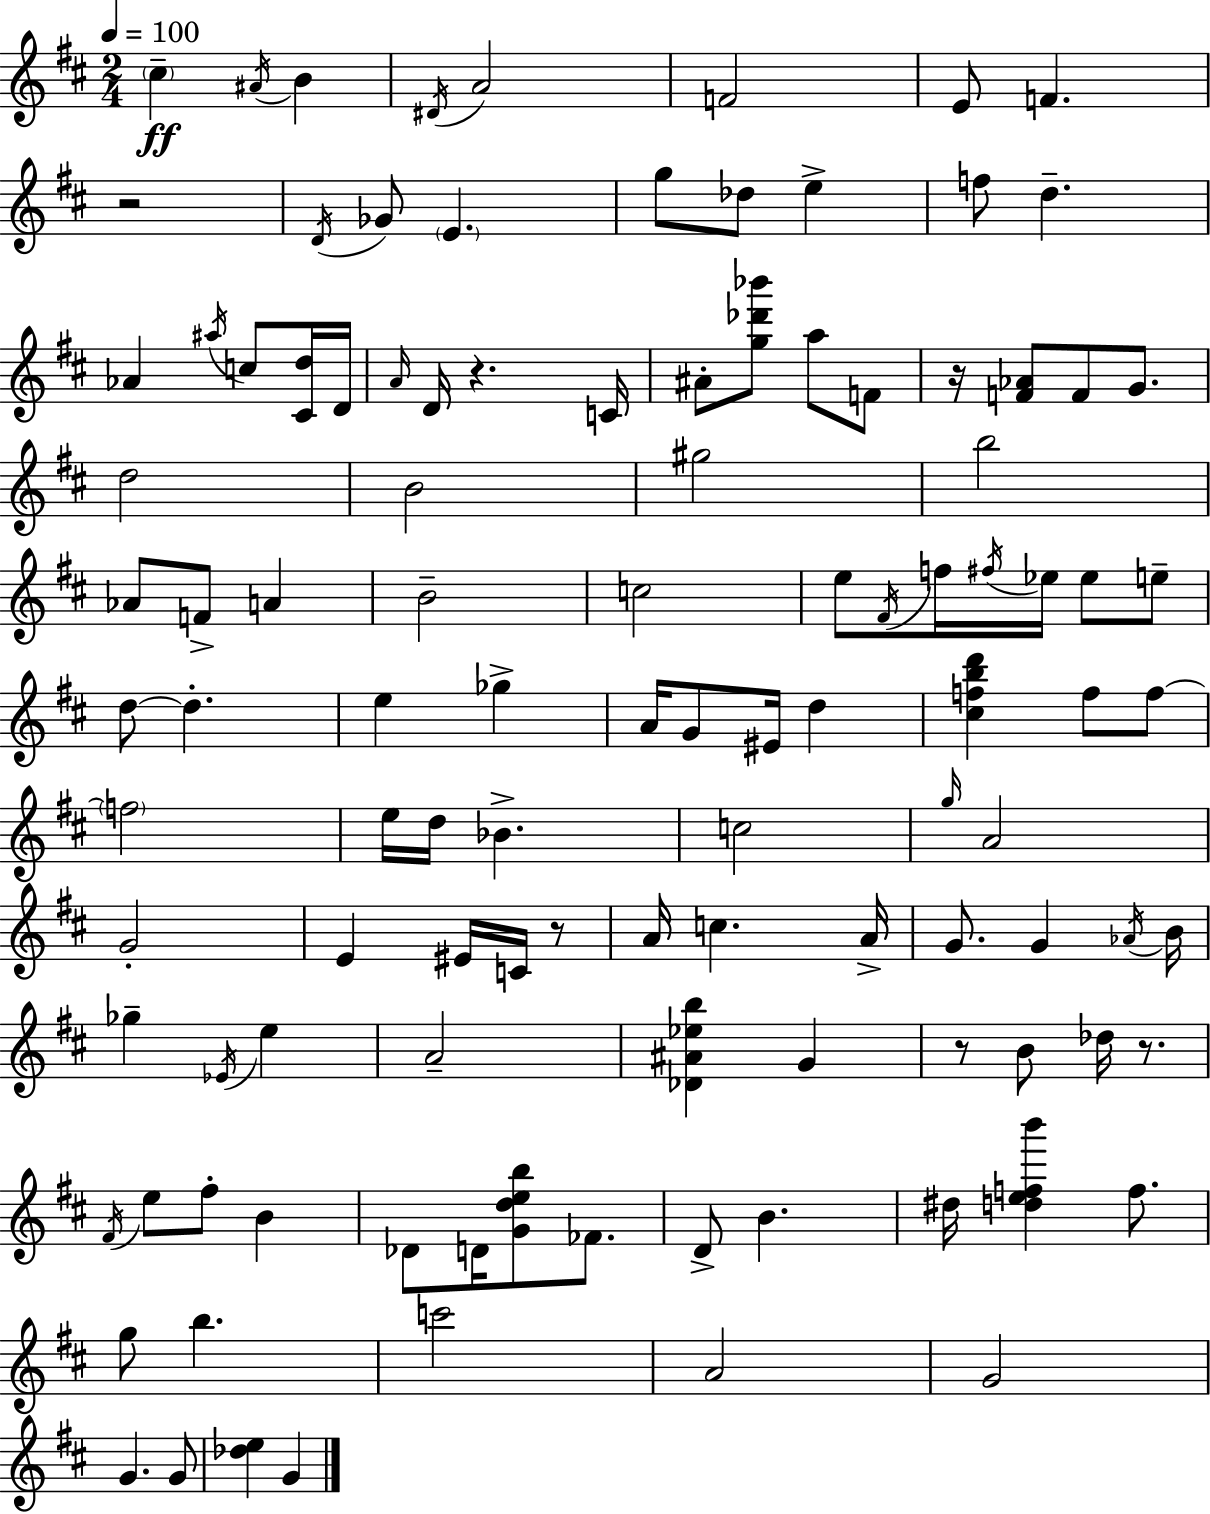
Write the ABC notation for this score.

X:1
T:
M:2/4
L:1/8
Q:1/4=100
K:D
!ff!!tenuto!c2 {/^A/2} B2 | {/^D/2} A4 | =F4 | E =F3 |
z4 | {/D/2} _G E3 | g _d !accent!e2 | =f !tenuto!d3 |
_A2 {/^a/2} =c [^Cd]/2 D/2 | {A/2} D/2 z3 =C/2 | .^A [g_d'_b'] =a =F | z/2 [=F_A] =F G3/2 |
d4 | B4 | ^g4 | b4 |
_A !accent!=F =A2 | !tenuto!B4 | =c4 | e {/F/2} =f/2 {/^f/2} _e/2 _e !tenuto!=e |
d- .d3 | e2 !accent!_g2 | A/2 G ^E/2 d2 | [c=fbd']2 =f =f- |
=f4 | e/2 d/2 !accent!_B3 | =c4 | {g/2} A4 |
.G4 | E2 ^E/2 =C/2 z | A/2 =c3 !accent!A/2 | G3/2 G2 {/_A/2} B/2 |
!tenuto!_g2 {/_E/2} =e2 | !tenuto!A4 | [_D^A_eb]2 G2 | z B _d/2 z3/2 |
{/F/2} e .f B2 | _D =D/2 [G=deb] _F3/2 | !accent!D B3 | ^d/2 [=de=fb']2 =f3/2 |
g b3 | =c'4 | A4 | G4 |
G3 G | [_de]2 G2 |]